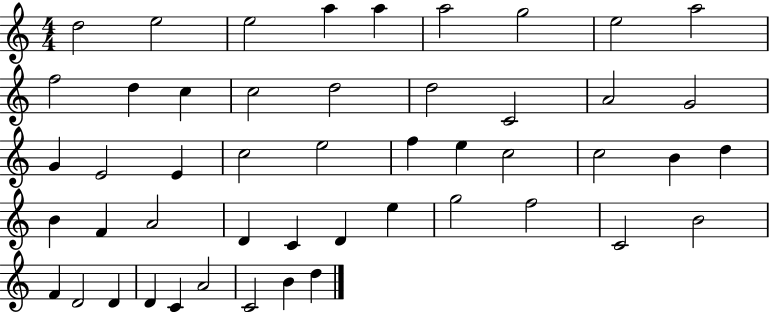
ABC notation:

X:1
T:
M:4/4
L:1/8
K:C
d4 e4 | e4 a2 a2 | a4 g4 | e4 a4 |
f4 d2 c2 | c4 d4 | d4 C4 | A4 G4 |
G2 E4 E2 | c4 e4 | f2 e2 c4 | c4 B2 d2 |
B2 F2 A4 | D2 C2 D2 e2 | g4 f4 | C4 B4 |
F2 D4 D2 | D2 C2 A4 | C4 B2 d2 |]